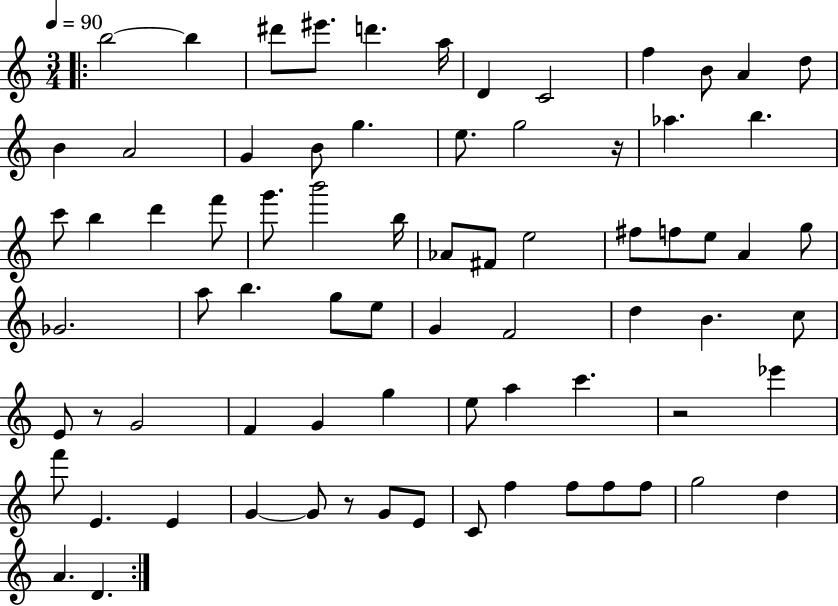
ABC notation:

X:1
T:
M:3/4
L:1/8
Q:1/4=90
K:C
|: b4- b2 | ^d' ^e'3/2 =d'3 a/2 | D2 C4 | f2 B A2 d |
B2 A4 | G2 B g3 | e3/2 g4 z/2 | _a3 b3 |
c' b2 d'2 f' | g'3/2 b'4 b/2 | _A ^F e4 | ^f =f e A2 g |
_G6 | a b3 g e | G2 F4 | d2 B3 c |
E z G4 | F2 G2 g2 | e a2 c'3 | z4 _e'2 |
f' E3 E2 | G2- G z G E | C f2 f f f | g4 d2 |
A3 D3 :|